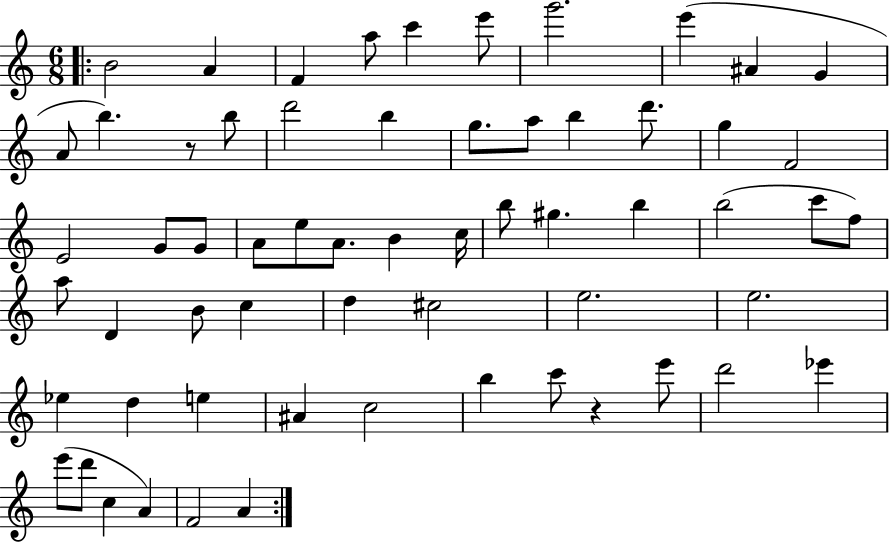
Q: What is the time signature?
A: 6/8